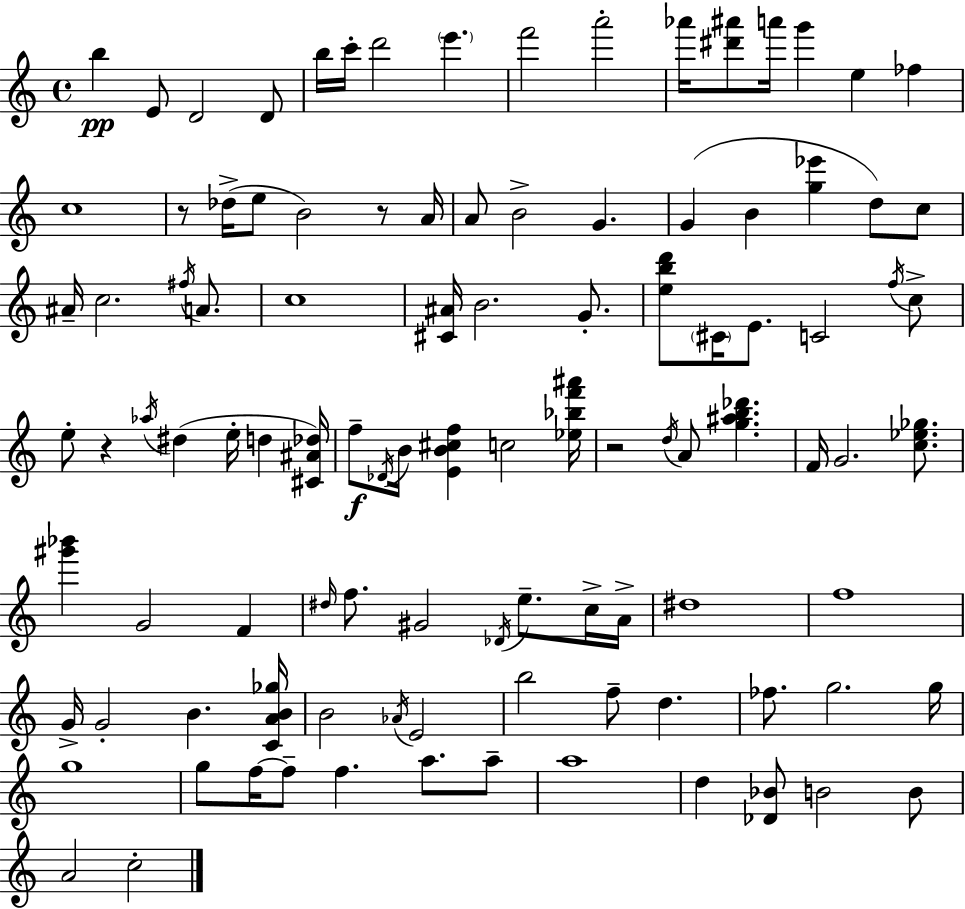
{
  \clef treble
  \time 4/4
  \defaultTimeSignature
  \key a \minor
  b''4\pp e'8 d'2 d'8 | b''16 c'''16-. d'''2 \parenthesize e'''4. | f'''2 a'''2-. | aes'''16 <dis''' ais'''>8 a'''16 g'''4 e''4 fes''4 | \break c''1 | r8 des''16->( e''8 b'2) r8 a'16 | a'8 b'2-> g'4. | g'4( b'4 <g'' ees'''>4 d''8) c''8 | \break ais'16-- c''2. \acciaccatura { fis''16 } a'8. | c''1 | <cis' ais'>16 b'2. g'8.-. | <e'' b'' d'''>8 \parenthesize cis'16 e'8. c'2 \acciaccatura { f''16 } c''8-> | \break e''8-. r4 \acciaccatura { aes''16 } dis''4( e''16-. d''4 <cis' ais' des''>16) | f''8--\f \acciaccatura { des'16 } b'16 <e' b' cis'' f''>4 c''2 <ees'' bes'' f''' ais'''>16 | r2 \acciaccatura { d''16 } a'8 <g'' ais'' b'' des'''>4. | f'16 g'2. <c'' ees'' ges''>8. | \break <gis''' bes'''>4 g'2 f'4 | \grace { dis''16 } f''8. gis'2 \acciaccatura { des'16 } e''8.-- c''16-> a'16-> | dis''1 | f''1 | \break g'16-> g'2-. b'4. <c' a' b' ges''>16 | b'2 \acciaccatura { aes'16 } e'2 | b''2 f''8-- d''4. | fes''8. g''2. g''16 | \break g''1 | g''8 f''16~ f''8-- f''4. a''8. a''8-- | a''1 | d''4 <des' bes'>8 b'2 b'8 | \break a'2 c''2-. | \bar "|."
}